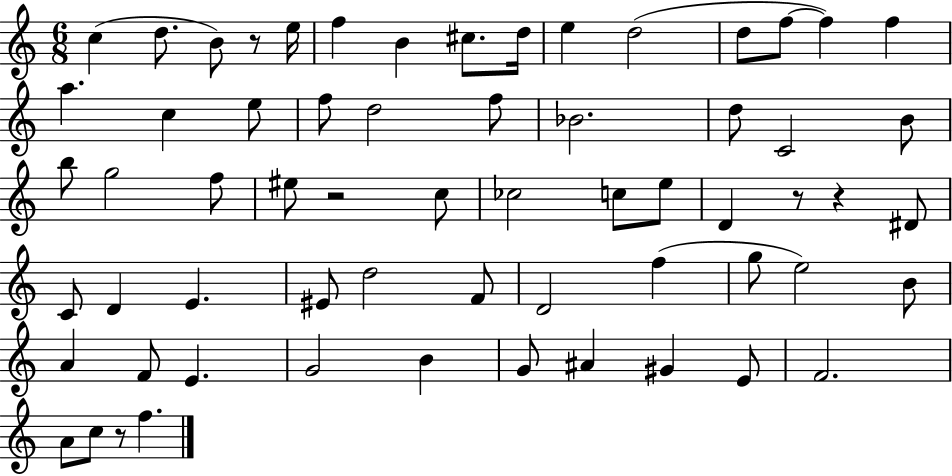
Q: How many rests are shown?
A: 5